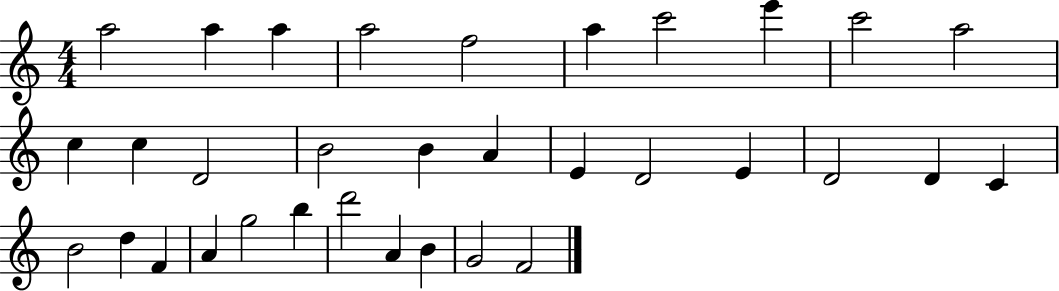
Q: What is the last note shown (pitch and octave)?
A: F4